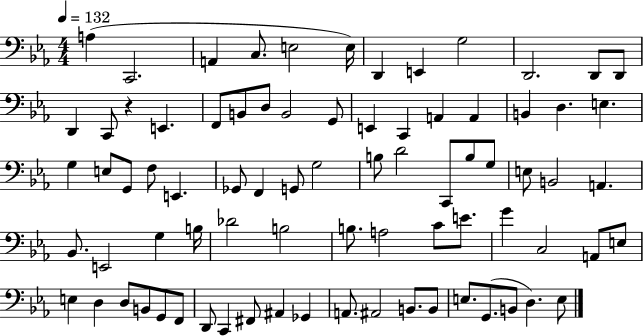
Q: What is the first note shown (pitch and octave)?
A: A3